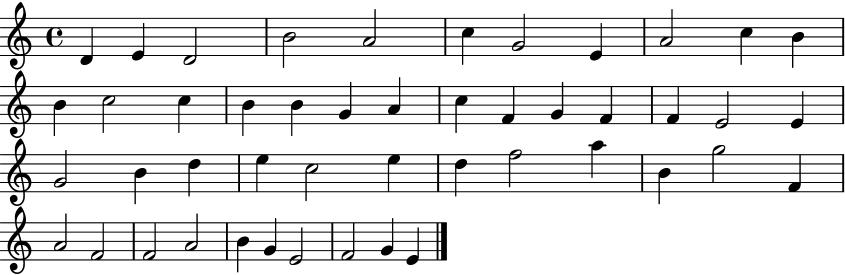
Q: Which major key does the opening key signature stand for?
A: C major